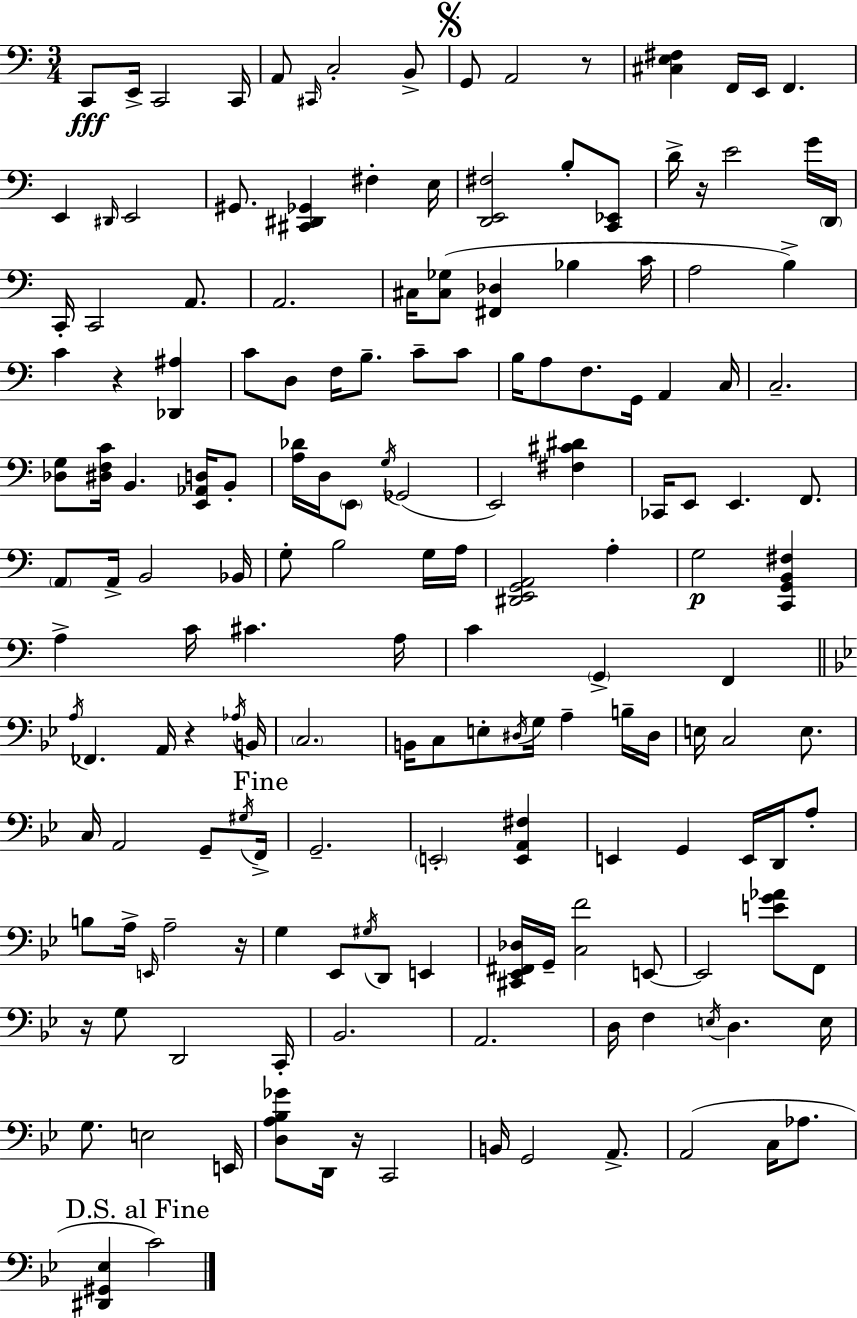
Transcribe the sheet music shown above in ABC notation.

X:1
T:
M:3/4
L:1/8
K:Am clef=bass
!fff!C,, !accent!E,,/2 C,,4 C,,/2 | A,, {^C,,/2} .=C,4 !accent!B,, !segno!| G,, A,,4 z | [^C,E,^F,]2 =F,,/2 E,,/2 =F,,3 |
E,,2 {^D,,/2} E,,4 | ^G,,3/2 [^C,,^D,,_G,,]2 .^F,2 E,/2 | [D,,E,,^F,]4 .B, [C,,_E,,] | !accent!D/2 z/2 E4 G/2 D,,/2 |
.C,,/2 C,,4 A,,3/2 | A,,6 | ^C,/2 ([^C,_G,] [^F,,_D,]2 _B,2 =C/2 | A,4 !accent!B,2) |
C2 z2 [_D,,^A,]2 | C D, F,/2 !tenuto!B,3/2 !tenuto!C C | B,/2 A, F,3/2 G,,/2 A,,2 C,/2 | !tenuto!C,6 |
[_D,G,] [^D,F,C]/2 B,,3 [E,,_A,,=D,]/2 .B,, | [A,_D]/2 =D,/2 E,, {/G,/2} (_G,,4 | E,,4) [^F,^C^D]2 | _C,,/2 E,, E,,3 F,,3/2 |
A,, !accent!A,,/2 B,,4 _B,,/2 | .G, B,4 G,/2 A,/2 | [^D,,E,,G,,A,,]4 .A,2 | !p!G,4 [C,,G,,B,,^F,]2 |
!accent!A,2 C/2 ^C3 A,/2 | C2 !accent!G,,2 F,,2 ||
K:Gm clef=bass
{/A,/2} _F,,3 A,,/2 z2 {/_A,/2} =B,,/2 | C,6 | =B,,/2 C, .=E, {/^D,/2} G,/2 !tenuto!A,2 !tenuto!=B,/2 ^D,/2 | =E,/2 C,4 =E,3/2 |
C,/2 A,,4 !tenuto!G,, {/^G,/2} !accent!F,,/2 "^Fine"| !tenuto!G,,6 | .=E,,4 [=E,,A,,^F,]2 | =E,,2 G,,2 =E,,/2 D,,/2 .A, |
=B, !accent!A,/2 {=E,,/2} !tenuto!A,4 z/2 | G,2 E,, {/^G,/2} D,, =E,,2 | [^C,,E,,^F,,_D,]/2 !tenuto!G,,/2 [=C,=F]4 =E,,- | =E,,4 [=EG_A] F,, |
z/2 G, D,,4 .C,,/2 | B,,6 | A,,6 | D,/2 F,2 {/=E,/2} D,3 =E,/2 |
G,3/2 =E,4 =E,,/2 | [D,A,B,_G] D,,/2 z/2 C,,4 | =B,,/2 G,,4 !accent!A,,3/2 | (A,,4 C,/2 _A,3/2 |
[^D,,^G,,E,]2 C4) "^D.S. al Fine"|]